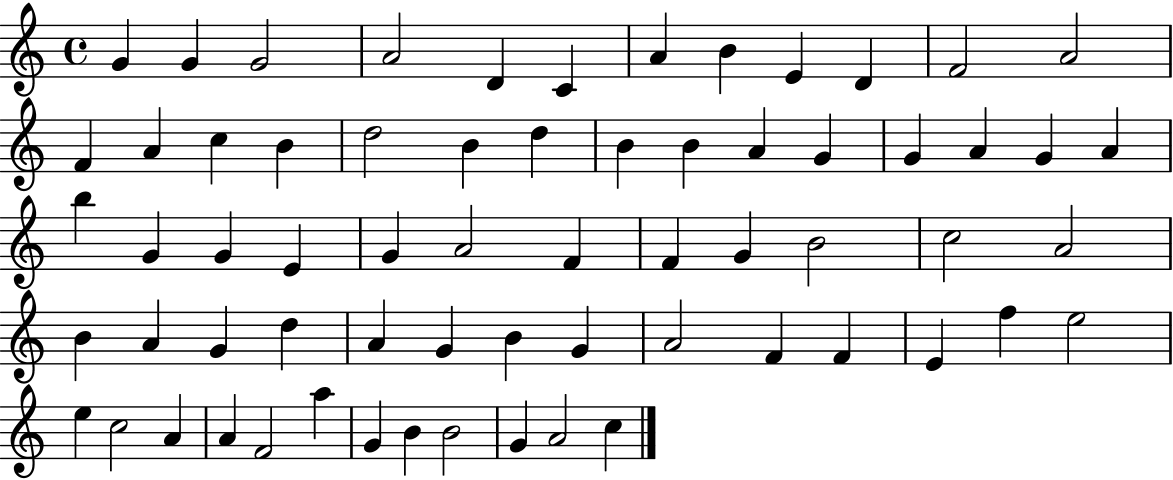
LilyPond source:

{
  \clef treble
  \time 4/4
  \defaultTimeSignature
  \key c \major
  g'4 g'4 g'2 | a'2 d'4 c'4 | a'4 b'4 e'4 d'4 | f'2 a'2 | \break f'4 a'4 c''4 b'4 | d''2 b'4 d''4 | b'4 b'4 a'4 g'4 | g'4 a'4 g'4 a'4 | \break b''4 g'4 g'4 e'4 | g'4 a'2 f'4 | f'4 g'4 b'2 | c''2 a'2 | \break b'4 a'4 g'4 d''4 | a'4 g'4 b'4 g'4 | a'2 f'4 f'4 | e'4 f''4 e''2 | \break e''4 c''2 a'4 | a'4 f'2 a''4 | g'4 b'4 b'2 | g'4 a'2 c''4 | \break \bar "|."
}